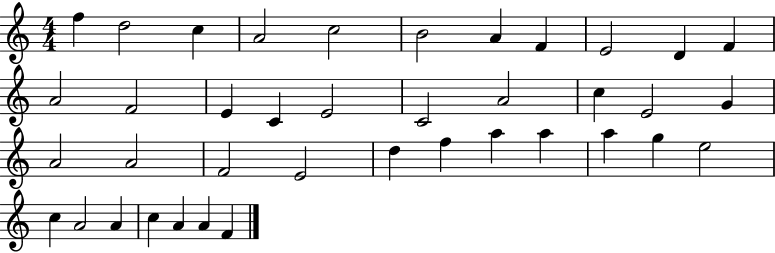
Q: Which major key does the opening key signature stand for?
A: C major